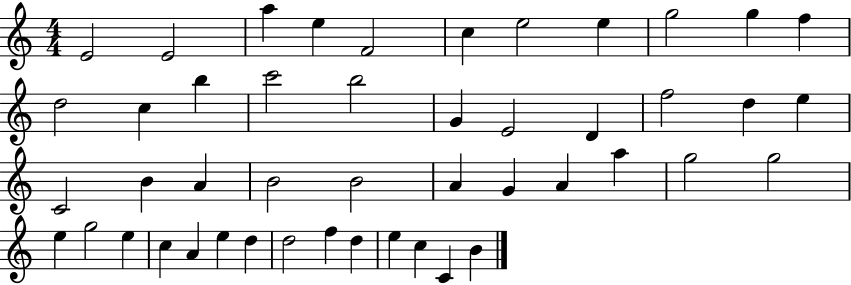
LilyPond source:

{
  \clef treble
  \numericTimeSignature
  \time 4/4
  \key c \major
  e'2 e'2 | a''4 e''4 f'2 | c''4 e''2 e''4 | g''2 g''4 f''4 | \break d''2 c''4 b''4 | c'''2 b''2 | g'4 e'2 d'4 | f''2 d''4 e''4 | \break c'2 b'4 a'4 | b'2 b'2 | a'4 g'4 a'4 a''4 | g''2 g''2 | \break e''4 g''2 e''4 | c''4 a'4 e''4 d''4 | d''2 f''4 d''4 | e''4 c''4 c'4 b'4 | \break \bar "|."
}